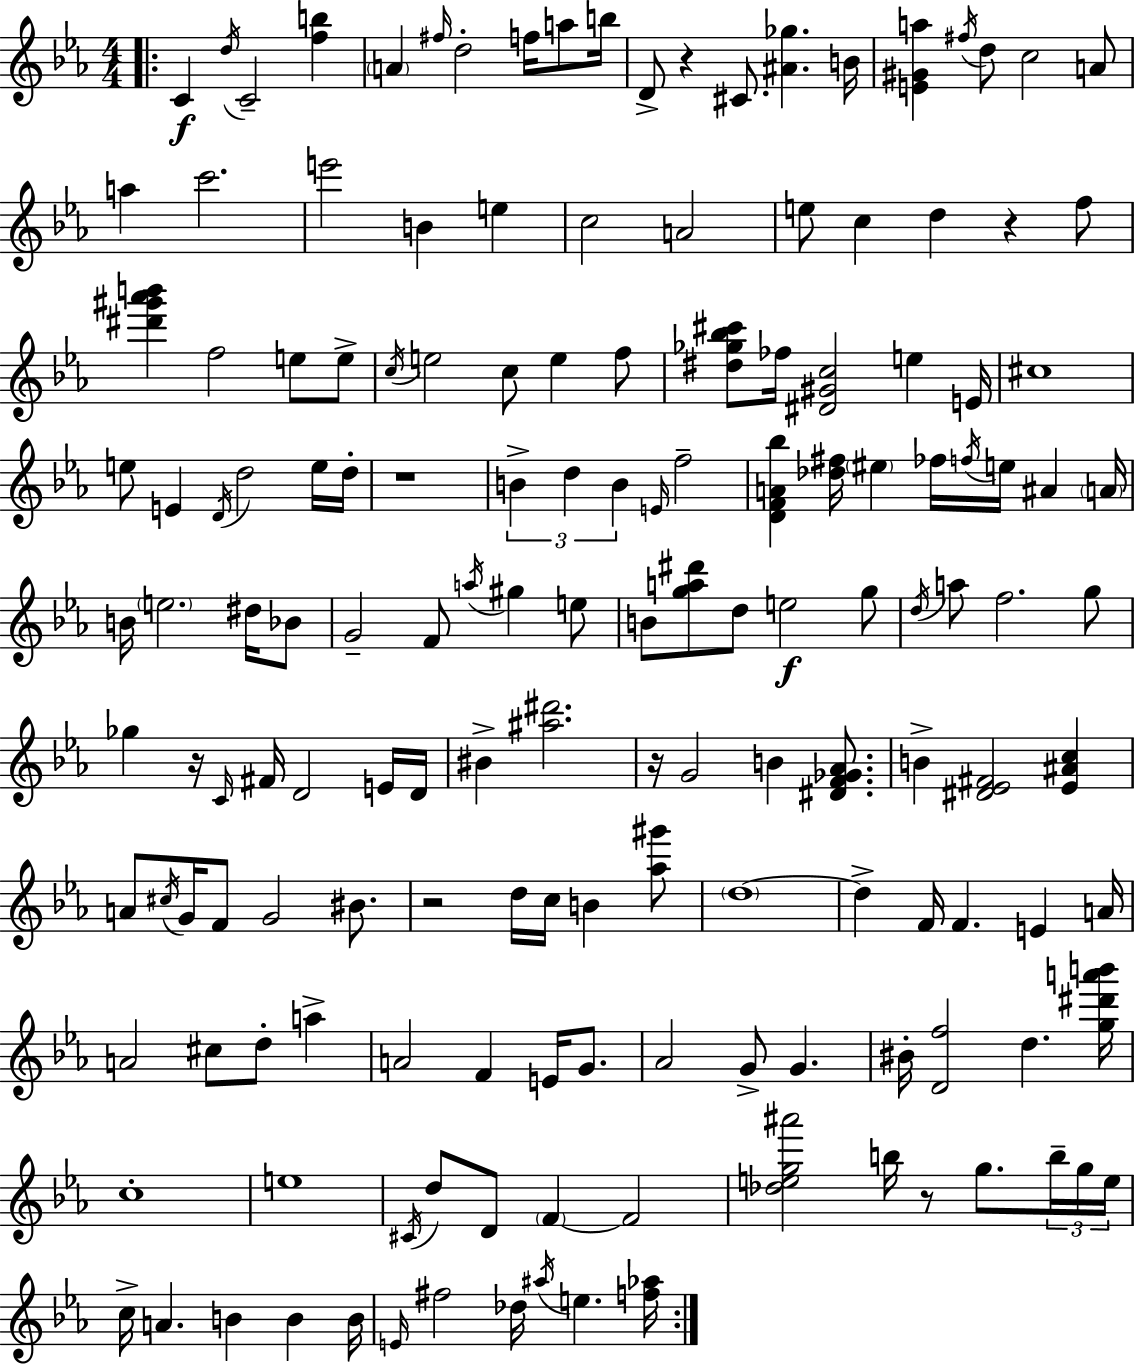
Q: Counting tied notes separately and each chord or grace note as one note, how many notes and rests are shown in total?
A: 158